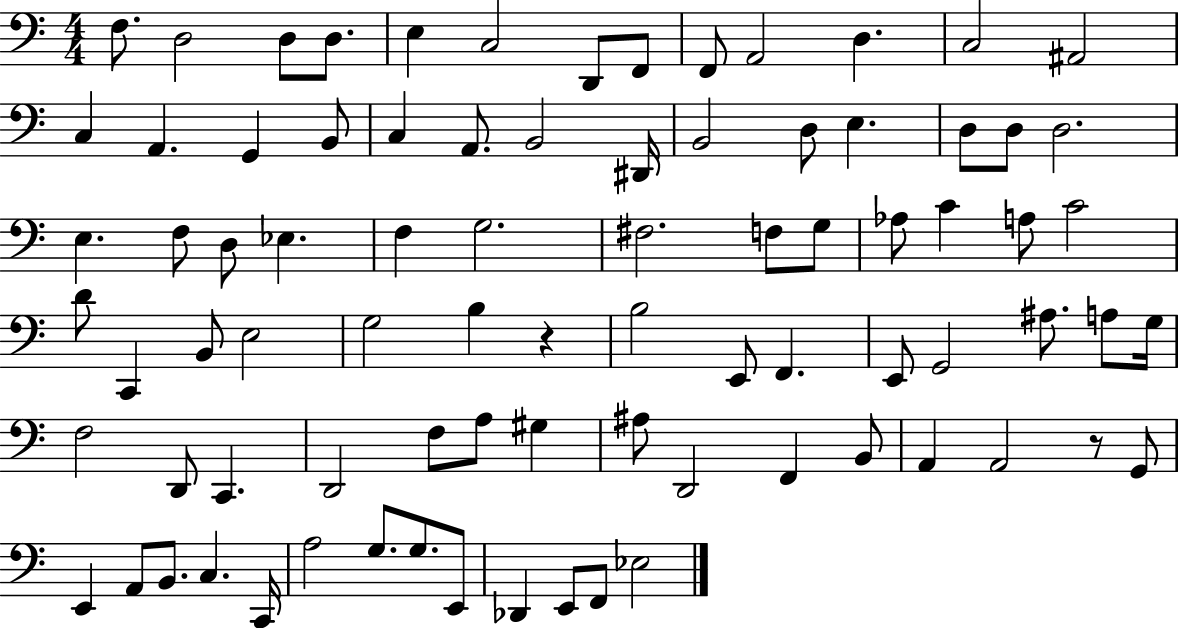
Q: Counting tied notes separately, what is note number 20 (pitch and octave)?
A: B2